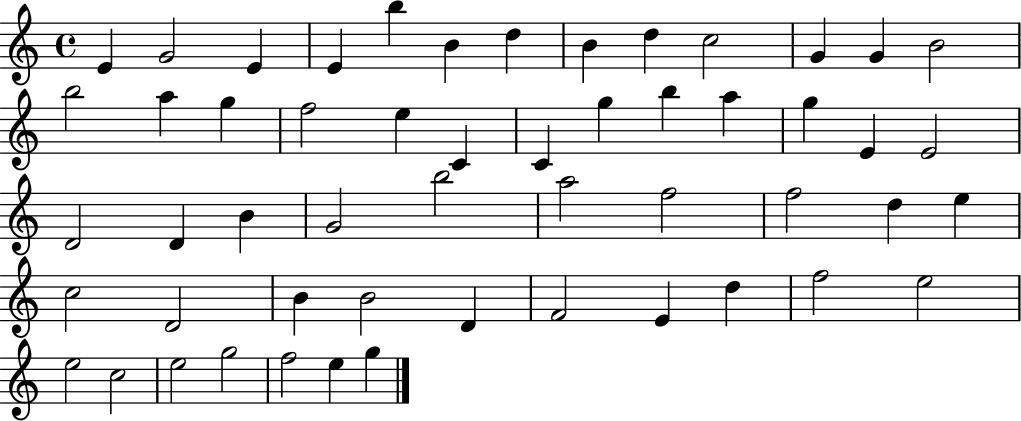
{
  \clef treble
  \time 4/4
  \defaultTimeSignature
  \key c \major
  e'4 g'2 e'4 | e'4 b''4 b'4 d''4 | b'4 d''4 c''2 | g'4 g'4 b'2 | \break b''2 a''4 g''4 | f''2 e''4 c'4 | c'4 g''4 b''4 a''4 | g''4 e'4 e'2 | \break d'2 d'4 b'4 | g'2 b''2 | a''2 f''2 | f''2 d''4 e''4 | \break c''2 d'2 | b'4 b'2 d'4 | f'2 e'4 d''4 | f''2 e''2 | \break e''2 c''2 | e''2 g''2 | f''2 e''4 g''4 | \bar "|."
}